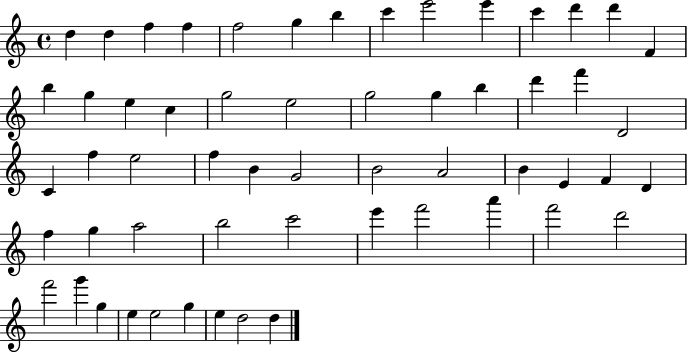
D5/q D5/q F5/q F5/q F5/h G5/q B5/q C6/q E6/h E6/q C6/q D6/q D6/q F4/q B5/q G5/q E5/q C5/q G5/h E5/h G5/h G5/q B5/q D6/q F6/q D4/h C4/q F5/q E5/h F5/q B4/q G4/h B4/h A4/h B4/q E4/q F4/q D4/q F5/q G5/q A5/h B5/h C6/h E6/q F6/h A6/q F6/h D6/h F6/h G6/q G5/q E5/q E5/h G5/q E5/q D5/h D5/q